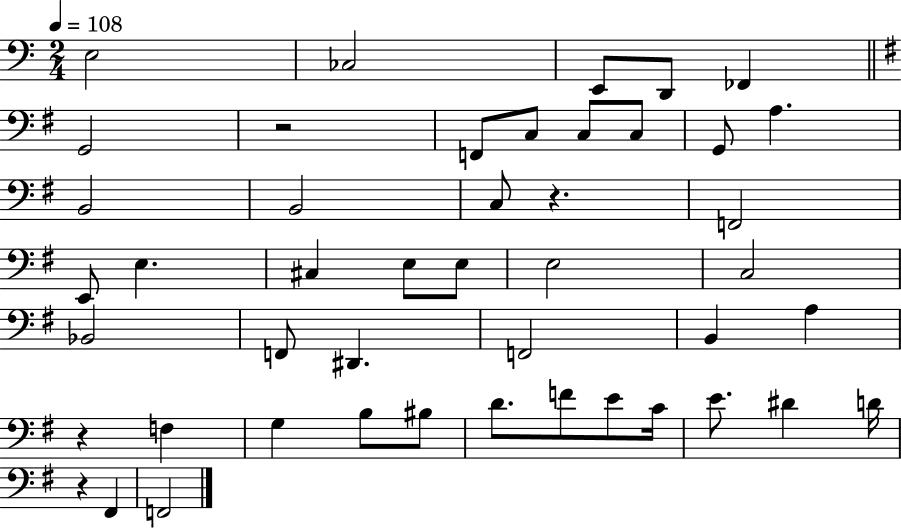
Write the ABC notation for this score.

X:1
T:
M:2/4
L:1/8
Q:1/4=108
K:C clef=bass
E,4 | _C,4 | E,, D,, _F,,2 ||
K:G clef=bass
G,,4 | z4 | =F,, C, C, C, | G,, A,3 |
B,,4 | B,,4 | C, z3 | =F,,4 |
E,, E,3 | ^C,2 E, E, | E,4 | C,4 |
_B,,4 | =F,, ^D,,3 | =F,,4 | B,,2 A,2 |
z2 =F,2 | G,2 B, ^B, | D3/2 =F E C/2 | E3/2 ^D2 =D/2 |
z2 F,,2 | =F,,4 |]